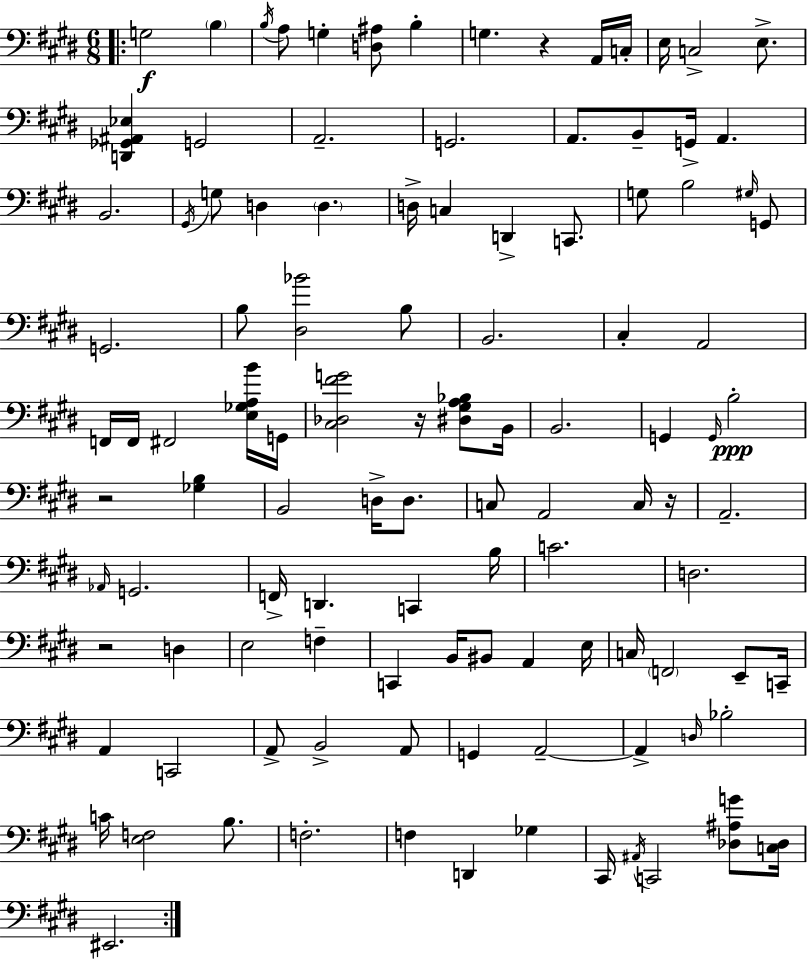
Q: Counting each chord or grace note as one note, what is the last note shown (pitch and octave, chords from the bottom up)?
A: E#2